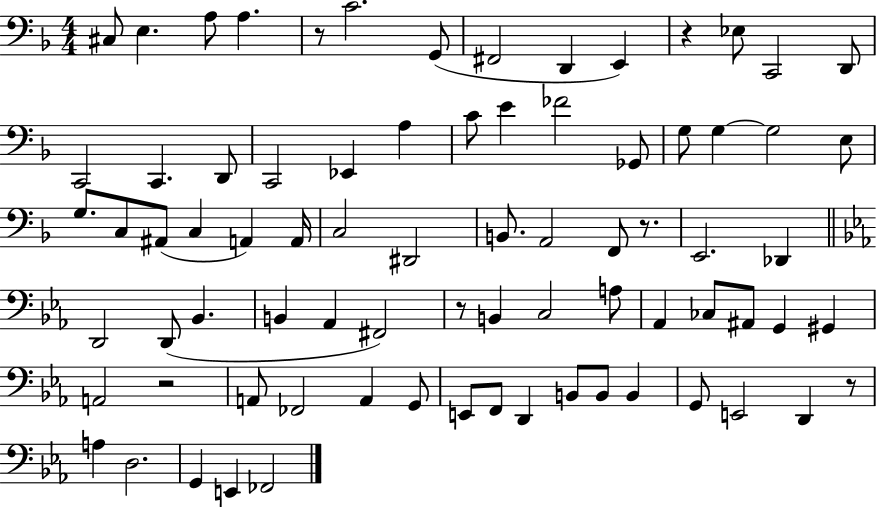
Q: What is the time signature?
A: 4/4